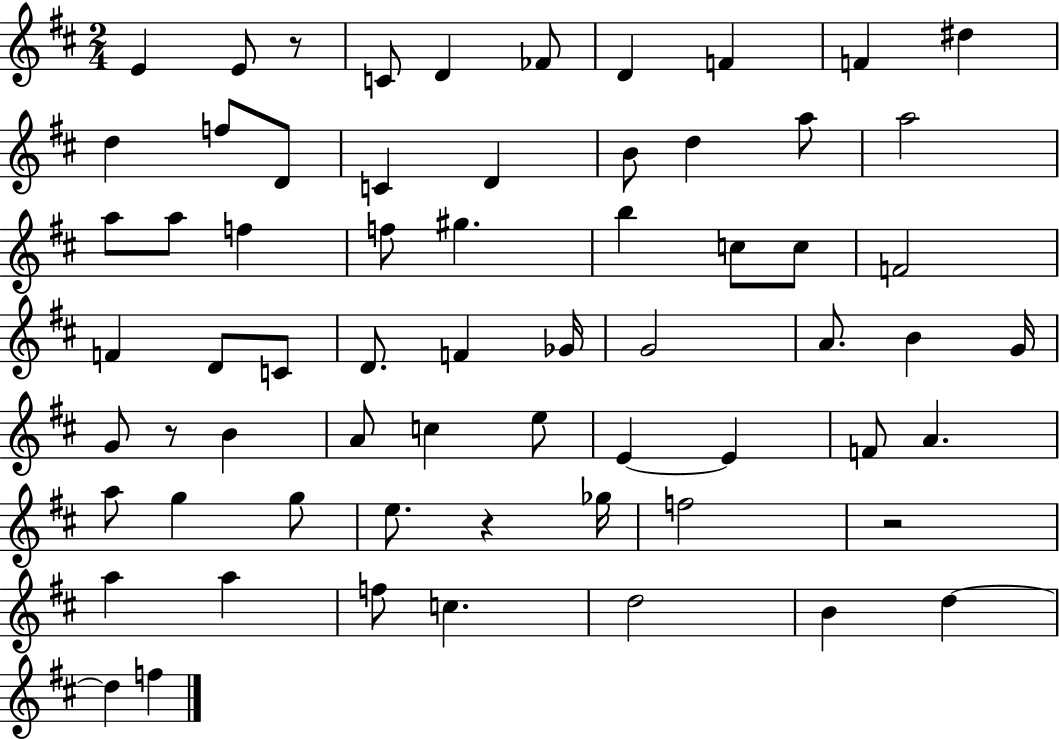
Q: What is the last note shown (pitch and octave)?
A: F5